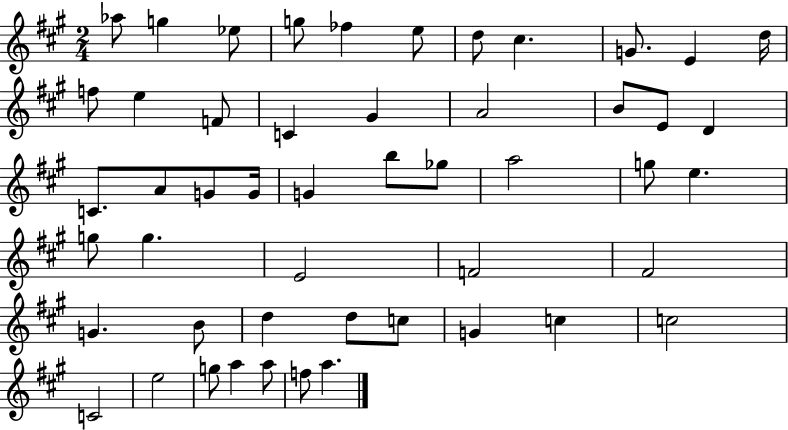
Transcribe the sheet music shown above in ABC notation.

X:1
T:
M:2/4
L:1/8
K:A
_a =g2 _e | =g _f2 e | d c3 | =G3/2 E2 d/2 |
=f e2 =F | =C2 G2 | A4 | B E D2 |
=C3/2 A =G =G/2 | =G2 b _g | a4 | =g e3 |
=g =g3 | E4 | =F4 | F4 |
=G3 B | d2 d =c | =G2 =c2 | =c4 |
=C4 | e4 | =g a2 a | =f a3 |]